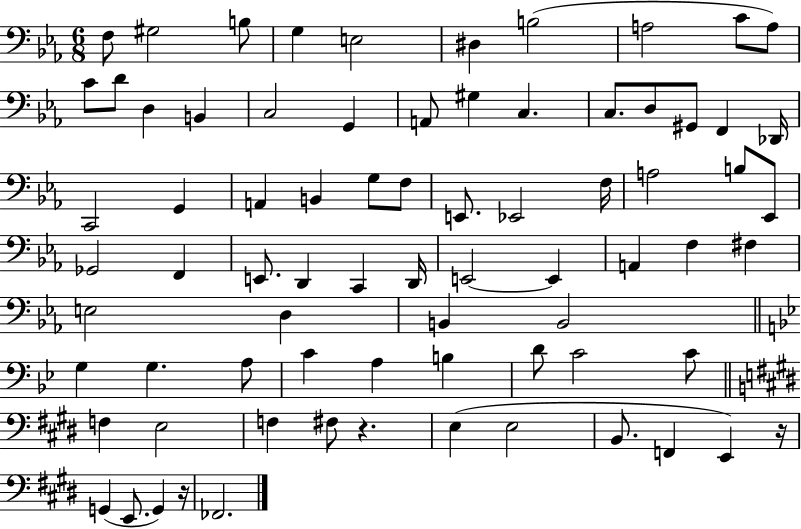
X:1
T:
M:6/8
L:1/8
K:Eb clef=bass
F, ^G,4 =B, | G,2 =E,4 | ^D,2 (=B,4 | =A,4 C =A,) |
C D D,2 =B,,2 | C,4 G,,2 | =A,, ^G,2 C,3 | C,3/2 D, ^G,, F,,2 _D,,/2 |
C,,4 G,,2 | =A,,2 =B,,2 G, F, | =E,,3/2 _E,,4 F,/2 | =A,4 =B, E,, |
_G,,4 F,,2 | =E,,3/2 D,,2 C,,2 D,,/2 | =E,,4- =E,,2 | =A,,2 F,2 ^F,2 |
=E,4 D,2 | =B,,2 =B,,4 ||
K:Bb clef=bass
G,2 G,3 A, | C2 A,2 =B,2 | D C4 C ||
K:E clef=bass
=F,2 E,4 | =F,2 ^F, z3 | (E,2 E,4 | B,,3/2 =F,,2 E,,2) z/2 |
(=G,,2 E,,3/2 =G,,2) z/2 | _F,,6 |]